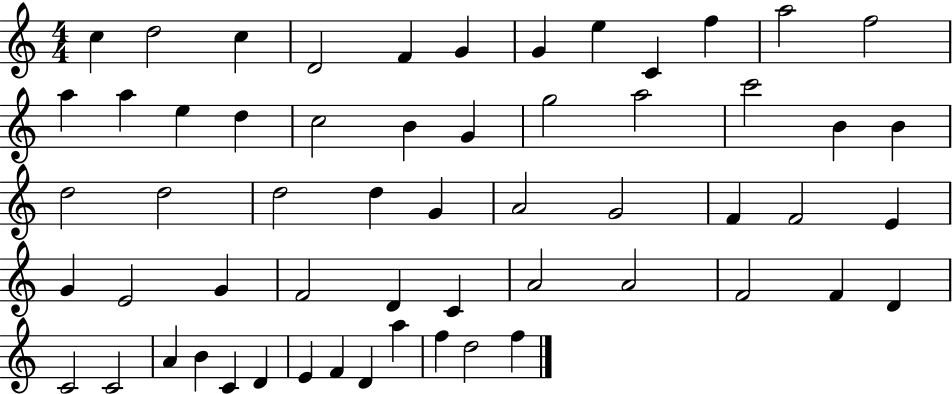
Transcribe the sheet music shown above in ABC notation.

X:1
T:
M:4/4
L:1/8
K:C
c2 d4 c2 | D4 F2 G2 | G2 e2 C2 f2 | a4 f4 |
a2 a2 e2 d2 | c4 B2 G2 | g4 a4 | c'4 B2 B2 |
d4 d4 | d4 d2 G2 | A4 G4 | F2 F4 E2 |
G2 E4 G2 | F4 D2 C2 | A4 A4 | F4 F2 D2 |
C4 C4 | A2 B2 C2 D2 | E2 F2 D2 a2 | f2 d4 f2 |]